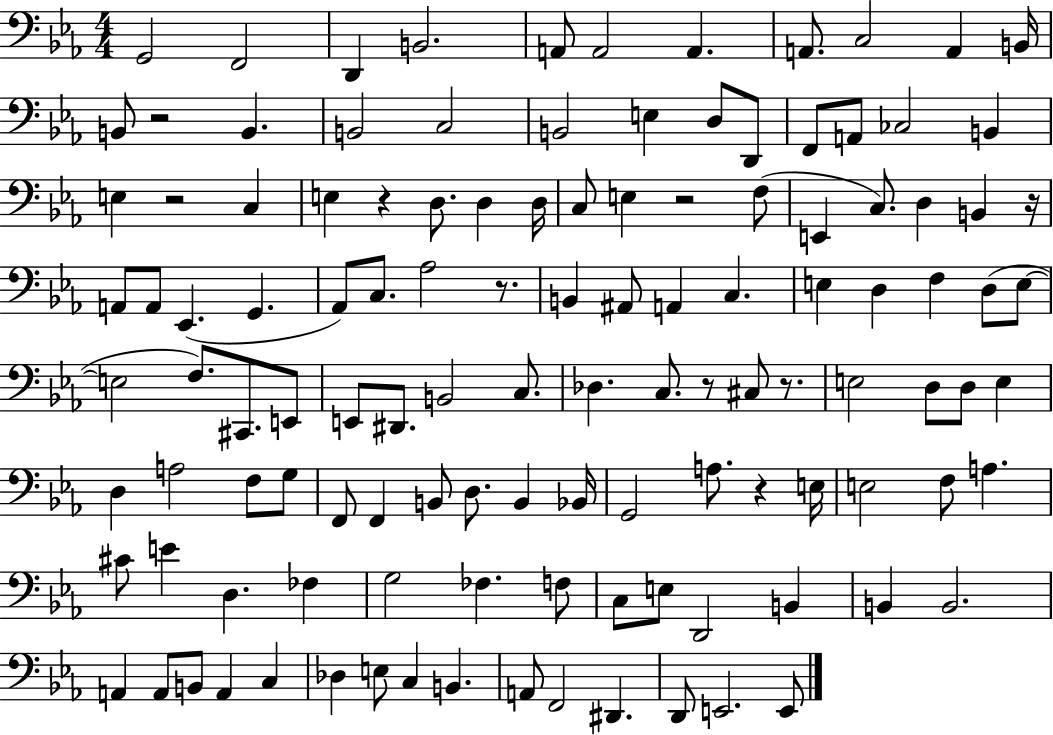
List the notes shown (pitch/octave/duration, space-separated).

G2/h F2/h D2/q B2/h. A2/e A2/h A2/q. A2/e. C3/h A2/q B2/s B2/e R/h B2/q. B2/h C3/h B2/h E3/q D3/e D2/e F2/e A2/e Cb3/h B2/q E3/q R/h C3/q E3/q R/q D3/e. D3/q D3/s C3/e E3/q R/h F3/e E2/q C3/e. D3/q B2/q R/s A2/e A2/e Eb2/q. G2/q. Ab2/e C3/e. Ab3/h R/e. B2/q A#2/e A2/q C3/q. E3/q D3/q F3/q D3/e E3/e E3/h F3/e. C#2/e. E2/e E2/e D#2/e. B2/h C3/e. Db3/q. C3/e. R/e C#3/e R/e. E3/h D3/e D3/e E3/q D3/q A3/h F3/e G3/e F2/e F2/q B2/e D3/e. B2/q Bb2/s G2/h A3/e. R/q E3/s E3/h F3/e A3/q. C#4/e E4/q D3/q. Fb3/q G3/h Fb3/q. F3/e C3/e E3/e D2/h B2/q B2/q B2/h. A2/q A2/e B2/e A2/q C3/q Db3/q E3/e C3/q B2/q. A2/e F2/h D#2/q. D2/e E2/h. E2/e